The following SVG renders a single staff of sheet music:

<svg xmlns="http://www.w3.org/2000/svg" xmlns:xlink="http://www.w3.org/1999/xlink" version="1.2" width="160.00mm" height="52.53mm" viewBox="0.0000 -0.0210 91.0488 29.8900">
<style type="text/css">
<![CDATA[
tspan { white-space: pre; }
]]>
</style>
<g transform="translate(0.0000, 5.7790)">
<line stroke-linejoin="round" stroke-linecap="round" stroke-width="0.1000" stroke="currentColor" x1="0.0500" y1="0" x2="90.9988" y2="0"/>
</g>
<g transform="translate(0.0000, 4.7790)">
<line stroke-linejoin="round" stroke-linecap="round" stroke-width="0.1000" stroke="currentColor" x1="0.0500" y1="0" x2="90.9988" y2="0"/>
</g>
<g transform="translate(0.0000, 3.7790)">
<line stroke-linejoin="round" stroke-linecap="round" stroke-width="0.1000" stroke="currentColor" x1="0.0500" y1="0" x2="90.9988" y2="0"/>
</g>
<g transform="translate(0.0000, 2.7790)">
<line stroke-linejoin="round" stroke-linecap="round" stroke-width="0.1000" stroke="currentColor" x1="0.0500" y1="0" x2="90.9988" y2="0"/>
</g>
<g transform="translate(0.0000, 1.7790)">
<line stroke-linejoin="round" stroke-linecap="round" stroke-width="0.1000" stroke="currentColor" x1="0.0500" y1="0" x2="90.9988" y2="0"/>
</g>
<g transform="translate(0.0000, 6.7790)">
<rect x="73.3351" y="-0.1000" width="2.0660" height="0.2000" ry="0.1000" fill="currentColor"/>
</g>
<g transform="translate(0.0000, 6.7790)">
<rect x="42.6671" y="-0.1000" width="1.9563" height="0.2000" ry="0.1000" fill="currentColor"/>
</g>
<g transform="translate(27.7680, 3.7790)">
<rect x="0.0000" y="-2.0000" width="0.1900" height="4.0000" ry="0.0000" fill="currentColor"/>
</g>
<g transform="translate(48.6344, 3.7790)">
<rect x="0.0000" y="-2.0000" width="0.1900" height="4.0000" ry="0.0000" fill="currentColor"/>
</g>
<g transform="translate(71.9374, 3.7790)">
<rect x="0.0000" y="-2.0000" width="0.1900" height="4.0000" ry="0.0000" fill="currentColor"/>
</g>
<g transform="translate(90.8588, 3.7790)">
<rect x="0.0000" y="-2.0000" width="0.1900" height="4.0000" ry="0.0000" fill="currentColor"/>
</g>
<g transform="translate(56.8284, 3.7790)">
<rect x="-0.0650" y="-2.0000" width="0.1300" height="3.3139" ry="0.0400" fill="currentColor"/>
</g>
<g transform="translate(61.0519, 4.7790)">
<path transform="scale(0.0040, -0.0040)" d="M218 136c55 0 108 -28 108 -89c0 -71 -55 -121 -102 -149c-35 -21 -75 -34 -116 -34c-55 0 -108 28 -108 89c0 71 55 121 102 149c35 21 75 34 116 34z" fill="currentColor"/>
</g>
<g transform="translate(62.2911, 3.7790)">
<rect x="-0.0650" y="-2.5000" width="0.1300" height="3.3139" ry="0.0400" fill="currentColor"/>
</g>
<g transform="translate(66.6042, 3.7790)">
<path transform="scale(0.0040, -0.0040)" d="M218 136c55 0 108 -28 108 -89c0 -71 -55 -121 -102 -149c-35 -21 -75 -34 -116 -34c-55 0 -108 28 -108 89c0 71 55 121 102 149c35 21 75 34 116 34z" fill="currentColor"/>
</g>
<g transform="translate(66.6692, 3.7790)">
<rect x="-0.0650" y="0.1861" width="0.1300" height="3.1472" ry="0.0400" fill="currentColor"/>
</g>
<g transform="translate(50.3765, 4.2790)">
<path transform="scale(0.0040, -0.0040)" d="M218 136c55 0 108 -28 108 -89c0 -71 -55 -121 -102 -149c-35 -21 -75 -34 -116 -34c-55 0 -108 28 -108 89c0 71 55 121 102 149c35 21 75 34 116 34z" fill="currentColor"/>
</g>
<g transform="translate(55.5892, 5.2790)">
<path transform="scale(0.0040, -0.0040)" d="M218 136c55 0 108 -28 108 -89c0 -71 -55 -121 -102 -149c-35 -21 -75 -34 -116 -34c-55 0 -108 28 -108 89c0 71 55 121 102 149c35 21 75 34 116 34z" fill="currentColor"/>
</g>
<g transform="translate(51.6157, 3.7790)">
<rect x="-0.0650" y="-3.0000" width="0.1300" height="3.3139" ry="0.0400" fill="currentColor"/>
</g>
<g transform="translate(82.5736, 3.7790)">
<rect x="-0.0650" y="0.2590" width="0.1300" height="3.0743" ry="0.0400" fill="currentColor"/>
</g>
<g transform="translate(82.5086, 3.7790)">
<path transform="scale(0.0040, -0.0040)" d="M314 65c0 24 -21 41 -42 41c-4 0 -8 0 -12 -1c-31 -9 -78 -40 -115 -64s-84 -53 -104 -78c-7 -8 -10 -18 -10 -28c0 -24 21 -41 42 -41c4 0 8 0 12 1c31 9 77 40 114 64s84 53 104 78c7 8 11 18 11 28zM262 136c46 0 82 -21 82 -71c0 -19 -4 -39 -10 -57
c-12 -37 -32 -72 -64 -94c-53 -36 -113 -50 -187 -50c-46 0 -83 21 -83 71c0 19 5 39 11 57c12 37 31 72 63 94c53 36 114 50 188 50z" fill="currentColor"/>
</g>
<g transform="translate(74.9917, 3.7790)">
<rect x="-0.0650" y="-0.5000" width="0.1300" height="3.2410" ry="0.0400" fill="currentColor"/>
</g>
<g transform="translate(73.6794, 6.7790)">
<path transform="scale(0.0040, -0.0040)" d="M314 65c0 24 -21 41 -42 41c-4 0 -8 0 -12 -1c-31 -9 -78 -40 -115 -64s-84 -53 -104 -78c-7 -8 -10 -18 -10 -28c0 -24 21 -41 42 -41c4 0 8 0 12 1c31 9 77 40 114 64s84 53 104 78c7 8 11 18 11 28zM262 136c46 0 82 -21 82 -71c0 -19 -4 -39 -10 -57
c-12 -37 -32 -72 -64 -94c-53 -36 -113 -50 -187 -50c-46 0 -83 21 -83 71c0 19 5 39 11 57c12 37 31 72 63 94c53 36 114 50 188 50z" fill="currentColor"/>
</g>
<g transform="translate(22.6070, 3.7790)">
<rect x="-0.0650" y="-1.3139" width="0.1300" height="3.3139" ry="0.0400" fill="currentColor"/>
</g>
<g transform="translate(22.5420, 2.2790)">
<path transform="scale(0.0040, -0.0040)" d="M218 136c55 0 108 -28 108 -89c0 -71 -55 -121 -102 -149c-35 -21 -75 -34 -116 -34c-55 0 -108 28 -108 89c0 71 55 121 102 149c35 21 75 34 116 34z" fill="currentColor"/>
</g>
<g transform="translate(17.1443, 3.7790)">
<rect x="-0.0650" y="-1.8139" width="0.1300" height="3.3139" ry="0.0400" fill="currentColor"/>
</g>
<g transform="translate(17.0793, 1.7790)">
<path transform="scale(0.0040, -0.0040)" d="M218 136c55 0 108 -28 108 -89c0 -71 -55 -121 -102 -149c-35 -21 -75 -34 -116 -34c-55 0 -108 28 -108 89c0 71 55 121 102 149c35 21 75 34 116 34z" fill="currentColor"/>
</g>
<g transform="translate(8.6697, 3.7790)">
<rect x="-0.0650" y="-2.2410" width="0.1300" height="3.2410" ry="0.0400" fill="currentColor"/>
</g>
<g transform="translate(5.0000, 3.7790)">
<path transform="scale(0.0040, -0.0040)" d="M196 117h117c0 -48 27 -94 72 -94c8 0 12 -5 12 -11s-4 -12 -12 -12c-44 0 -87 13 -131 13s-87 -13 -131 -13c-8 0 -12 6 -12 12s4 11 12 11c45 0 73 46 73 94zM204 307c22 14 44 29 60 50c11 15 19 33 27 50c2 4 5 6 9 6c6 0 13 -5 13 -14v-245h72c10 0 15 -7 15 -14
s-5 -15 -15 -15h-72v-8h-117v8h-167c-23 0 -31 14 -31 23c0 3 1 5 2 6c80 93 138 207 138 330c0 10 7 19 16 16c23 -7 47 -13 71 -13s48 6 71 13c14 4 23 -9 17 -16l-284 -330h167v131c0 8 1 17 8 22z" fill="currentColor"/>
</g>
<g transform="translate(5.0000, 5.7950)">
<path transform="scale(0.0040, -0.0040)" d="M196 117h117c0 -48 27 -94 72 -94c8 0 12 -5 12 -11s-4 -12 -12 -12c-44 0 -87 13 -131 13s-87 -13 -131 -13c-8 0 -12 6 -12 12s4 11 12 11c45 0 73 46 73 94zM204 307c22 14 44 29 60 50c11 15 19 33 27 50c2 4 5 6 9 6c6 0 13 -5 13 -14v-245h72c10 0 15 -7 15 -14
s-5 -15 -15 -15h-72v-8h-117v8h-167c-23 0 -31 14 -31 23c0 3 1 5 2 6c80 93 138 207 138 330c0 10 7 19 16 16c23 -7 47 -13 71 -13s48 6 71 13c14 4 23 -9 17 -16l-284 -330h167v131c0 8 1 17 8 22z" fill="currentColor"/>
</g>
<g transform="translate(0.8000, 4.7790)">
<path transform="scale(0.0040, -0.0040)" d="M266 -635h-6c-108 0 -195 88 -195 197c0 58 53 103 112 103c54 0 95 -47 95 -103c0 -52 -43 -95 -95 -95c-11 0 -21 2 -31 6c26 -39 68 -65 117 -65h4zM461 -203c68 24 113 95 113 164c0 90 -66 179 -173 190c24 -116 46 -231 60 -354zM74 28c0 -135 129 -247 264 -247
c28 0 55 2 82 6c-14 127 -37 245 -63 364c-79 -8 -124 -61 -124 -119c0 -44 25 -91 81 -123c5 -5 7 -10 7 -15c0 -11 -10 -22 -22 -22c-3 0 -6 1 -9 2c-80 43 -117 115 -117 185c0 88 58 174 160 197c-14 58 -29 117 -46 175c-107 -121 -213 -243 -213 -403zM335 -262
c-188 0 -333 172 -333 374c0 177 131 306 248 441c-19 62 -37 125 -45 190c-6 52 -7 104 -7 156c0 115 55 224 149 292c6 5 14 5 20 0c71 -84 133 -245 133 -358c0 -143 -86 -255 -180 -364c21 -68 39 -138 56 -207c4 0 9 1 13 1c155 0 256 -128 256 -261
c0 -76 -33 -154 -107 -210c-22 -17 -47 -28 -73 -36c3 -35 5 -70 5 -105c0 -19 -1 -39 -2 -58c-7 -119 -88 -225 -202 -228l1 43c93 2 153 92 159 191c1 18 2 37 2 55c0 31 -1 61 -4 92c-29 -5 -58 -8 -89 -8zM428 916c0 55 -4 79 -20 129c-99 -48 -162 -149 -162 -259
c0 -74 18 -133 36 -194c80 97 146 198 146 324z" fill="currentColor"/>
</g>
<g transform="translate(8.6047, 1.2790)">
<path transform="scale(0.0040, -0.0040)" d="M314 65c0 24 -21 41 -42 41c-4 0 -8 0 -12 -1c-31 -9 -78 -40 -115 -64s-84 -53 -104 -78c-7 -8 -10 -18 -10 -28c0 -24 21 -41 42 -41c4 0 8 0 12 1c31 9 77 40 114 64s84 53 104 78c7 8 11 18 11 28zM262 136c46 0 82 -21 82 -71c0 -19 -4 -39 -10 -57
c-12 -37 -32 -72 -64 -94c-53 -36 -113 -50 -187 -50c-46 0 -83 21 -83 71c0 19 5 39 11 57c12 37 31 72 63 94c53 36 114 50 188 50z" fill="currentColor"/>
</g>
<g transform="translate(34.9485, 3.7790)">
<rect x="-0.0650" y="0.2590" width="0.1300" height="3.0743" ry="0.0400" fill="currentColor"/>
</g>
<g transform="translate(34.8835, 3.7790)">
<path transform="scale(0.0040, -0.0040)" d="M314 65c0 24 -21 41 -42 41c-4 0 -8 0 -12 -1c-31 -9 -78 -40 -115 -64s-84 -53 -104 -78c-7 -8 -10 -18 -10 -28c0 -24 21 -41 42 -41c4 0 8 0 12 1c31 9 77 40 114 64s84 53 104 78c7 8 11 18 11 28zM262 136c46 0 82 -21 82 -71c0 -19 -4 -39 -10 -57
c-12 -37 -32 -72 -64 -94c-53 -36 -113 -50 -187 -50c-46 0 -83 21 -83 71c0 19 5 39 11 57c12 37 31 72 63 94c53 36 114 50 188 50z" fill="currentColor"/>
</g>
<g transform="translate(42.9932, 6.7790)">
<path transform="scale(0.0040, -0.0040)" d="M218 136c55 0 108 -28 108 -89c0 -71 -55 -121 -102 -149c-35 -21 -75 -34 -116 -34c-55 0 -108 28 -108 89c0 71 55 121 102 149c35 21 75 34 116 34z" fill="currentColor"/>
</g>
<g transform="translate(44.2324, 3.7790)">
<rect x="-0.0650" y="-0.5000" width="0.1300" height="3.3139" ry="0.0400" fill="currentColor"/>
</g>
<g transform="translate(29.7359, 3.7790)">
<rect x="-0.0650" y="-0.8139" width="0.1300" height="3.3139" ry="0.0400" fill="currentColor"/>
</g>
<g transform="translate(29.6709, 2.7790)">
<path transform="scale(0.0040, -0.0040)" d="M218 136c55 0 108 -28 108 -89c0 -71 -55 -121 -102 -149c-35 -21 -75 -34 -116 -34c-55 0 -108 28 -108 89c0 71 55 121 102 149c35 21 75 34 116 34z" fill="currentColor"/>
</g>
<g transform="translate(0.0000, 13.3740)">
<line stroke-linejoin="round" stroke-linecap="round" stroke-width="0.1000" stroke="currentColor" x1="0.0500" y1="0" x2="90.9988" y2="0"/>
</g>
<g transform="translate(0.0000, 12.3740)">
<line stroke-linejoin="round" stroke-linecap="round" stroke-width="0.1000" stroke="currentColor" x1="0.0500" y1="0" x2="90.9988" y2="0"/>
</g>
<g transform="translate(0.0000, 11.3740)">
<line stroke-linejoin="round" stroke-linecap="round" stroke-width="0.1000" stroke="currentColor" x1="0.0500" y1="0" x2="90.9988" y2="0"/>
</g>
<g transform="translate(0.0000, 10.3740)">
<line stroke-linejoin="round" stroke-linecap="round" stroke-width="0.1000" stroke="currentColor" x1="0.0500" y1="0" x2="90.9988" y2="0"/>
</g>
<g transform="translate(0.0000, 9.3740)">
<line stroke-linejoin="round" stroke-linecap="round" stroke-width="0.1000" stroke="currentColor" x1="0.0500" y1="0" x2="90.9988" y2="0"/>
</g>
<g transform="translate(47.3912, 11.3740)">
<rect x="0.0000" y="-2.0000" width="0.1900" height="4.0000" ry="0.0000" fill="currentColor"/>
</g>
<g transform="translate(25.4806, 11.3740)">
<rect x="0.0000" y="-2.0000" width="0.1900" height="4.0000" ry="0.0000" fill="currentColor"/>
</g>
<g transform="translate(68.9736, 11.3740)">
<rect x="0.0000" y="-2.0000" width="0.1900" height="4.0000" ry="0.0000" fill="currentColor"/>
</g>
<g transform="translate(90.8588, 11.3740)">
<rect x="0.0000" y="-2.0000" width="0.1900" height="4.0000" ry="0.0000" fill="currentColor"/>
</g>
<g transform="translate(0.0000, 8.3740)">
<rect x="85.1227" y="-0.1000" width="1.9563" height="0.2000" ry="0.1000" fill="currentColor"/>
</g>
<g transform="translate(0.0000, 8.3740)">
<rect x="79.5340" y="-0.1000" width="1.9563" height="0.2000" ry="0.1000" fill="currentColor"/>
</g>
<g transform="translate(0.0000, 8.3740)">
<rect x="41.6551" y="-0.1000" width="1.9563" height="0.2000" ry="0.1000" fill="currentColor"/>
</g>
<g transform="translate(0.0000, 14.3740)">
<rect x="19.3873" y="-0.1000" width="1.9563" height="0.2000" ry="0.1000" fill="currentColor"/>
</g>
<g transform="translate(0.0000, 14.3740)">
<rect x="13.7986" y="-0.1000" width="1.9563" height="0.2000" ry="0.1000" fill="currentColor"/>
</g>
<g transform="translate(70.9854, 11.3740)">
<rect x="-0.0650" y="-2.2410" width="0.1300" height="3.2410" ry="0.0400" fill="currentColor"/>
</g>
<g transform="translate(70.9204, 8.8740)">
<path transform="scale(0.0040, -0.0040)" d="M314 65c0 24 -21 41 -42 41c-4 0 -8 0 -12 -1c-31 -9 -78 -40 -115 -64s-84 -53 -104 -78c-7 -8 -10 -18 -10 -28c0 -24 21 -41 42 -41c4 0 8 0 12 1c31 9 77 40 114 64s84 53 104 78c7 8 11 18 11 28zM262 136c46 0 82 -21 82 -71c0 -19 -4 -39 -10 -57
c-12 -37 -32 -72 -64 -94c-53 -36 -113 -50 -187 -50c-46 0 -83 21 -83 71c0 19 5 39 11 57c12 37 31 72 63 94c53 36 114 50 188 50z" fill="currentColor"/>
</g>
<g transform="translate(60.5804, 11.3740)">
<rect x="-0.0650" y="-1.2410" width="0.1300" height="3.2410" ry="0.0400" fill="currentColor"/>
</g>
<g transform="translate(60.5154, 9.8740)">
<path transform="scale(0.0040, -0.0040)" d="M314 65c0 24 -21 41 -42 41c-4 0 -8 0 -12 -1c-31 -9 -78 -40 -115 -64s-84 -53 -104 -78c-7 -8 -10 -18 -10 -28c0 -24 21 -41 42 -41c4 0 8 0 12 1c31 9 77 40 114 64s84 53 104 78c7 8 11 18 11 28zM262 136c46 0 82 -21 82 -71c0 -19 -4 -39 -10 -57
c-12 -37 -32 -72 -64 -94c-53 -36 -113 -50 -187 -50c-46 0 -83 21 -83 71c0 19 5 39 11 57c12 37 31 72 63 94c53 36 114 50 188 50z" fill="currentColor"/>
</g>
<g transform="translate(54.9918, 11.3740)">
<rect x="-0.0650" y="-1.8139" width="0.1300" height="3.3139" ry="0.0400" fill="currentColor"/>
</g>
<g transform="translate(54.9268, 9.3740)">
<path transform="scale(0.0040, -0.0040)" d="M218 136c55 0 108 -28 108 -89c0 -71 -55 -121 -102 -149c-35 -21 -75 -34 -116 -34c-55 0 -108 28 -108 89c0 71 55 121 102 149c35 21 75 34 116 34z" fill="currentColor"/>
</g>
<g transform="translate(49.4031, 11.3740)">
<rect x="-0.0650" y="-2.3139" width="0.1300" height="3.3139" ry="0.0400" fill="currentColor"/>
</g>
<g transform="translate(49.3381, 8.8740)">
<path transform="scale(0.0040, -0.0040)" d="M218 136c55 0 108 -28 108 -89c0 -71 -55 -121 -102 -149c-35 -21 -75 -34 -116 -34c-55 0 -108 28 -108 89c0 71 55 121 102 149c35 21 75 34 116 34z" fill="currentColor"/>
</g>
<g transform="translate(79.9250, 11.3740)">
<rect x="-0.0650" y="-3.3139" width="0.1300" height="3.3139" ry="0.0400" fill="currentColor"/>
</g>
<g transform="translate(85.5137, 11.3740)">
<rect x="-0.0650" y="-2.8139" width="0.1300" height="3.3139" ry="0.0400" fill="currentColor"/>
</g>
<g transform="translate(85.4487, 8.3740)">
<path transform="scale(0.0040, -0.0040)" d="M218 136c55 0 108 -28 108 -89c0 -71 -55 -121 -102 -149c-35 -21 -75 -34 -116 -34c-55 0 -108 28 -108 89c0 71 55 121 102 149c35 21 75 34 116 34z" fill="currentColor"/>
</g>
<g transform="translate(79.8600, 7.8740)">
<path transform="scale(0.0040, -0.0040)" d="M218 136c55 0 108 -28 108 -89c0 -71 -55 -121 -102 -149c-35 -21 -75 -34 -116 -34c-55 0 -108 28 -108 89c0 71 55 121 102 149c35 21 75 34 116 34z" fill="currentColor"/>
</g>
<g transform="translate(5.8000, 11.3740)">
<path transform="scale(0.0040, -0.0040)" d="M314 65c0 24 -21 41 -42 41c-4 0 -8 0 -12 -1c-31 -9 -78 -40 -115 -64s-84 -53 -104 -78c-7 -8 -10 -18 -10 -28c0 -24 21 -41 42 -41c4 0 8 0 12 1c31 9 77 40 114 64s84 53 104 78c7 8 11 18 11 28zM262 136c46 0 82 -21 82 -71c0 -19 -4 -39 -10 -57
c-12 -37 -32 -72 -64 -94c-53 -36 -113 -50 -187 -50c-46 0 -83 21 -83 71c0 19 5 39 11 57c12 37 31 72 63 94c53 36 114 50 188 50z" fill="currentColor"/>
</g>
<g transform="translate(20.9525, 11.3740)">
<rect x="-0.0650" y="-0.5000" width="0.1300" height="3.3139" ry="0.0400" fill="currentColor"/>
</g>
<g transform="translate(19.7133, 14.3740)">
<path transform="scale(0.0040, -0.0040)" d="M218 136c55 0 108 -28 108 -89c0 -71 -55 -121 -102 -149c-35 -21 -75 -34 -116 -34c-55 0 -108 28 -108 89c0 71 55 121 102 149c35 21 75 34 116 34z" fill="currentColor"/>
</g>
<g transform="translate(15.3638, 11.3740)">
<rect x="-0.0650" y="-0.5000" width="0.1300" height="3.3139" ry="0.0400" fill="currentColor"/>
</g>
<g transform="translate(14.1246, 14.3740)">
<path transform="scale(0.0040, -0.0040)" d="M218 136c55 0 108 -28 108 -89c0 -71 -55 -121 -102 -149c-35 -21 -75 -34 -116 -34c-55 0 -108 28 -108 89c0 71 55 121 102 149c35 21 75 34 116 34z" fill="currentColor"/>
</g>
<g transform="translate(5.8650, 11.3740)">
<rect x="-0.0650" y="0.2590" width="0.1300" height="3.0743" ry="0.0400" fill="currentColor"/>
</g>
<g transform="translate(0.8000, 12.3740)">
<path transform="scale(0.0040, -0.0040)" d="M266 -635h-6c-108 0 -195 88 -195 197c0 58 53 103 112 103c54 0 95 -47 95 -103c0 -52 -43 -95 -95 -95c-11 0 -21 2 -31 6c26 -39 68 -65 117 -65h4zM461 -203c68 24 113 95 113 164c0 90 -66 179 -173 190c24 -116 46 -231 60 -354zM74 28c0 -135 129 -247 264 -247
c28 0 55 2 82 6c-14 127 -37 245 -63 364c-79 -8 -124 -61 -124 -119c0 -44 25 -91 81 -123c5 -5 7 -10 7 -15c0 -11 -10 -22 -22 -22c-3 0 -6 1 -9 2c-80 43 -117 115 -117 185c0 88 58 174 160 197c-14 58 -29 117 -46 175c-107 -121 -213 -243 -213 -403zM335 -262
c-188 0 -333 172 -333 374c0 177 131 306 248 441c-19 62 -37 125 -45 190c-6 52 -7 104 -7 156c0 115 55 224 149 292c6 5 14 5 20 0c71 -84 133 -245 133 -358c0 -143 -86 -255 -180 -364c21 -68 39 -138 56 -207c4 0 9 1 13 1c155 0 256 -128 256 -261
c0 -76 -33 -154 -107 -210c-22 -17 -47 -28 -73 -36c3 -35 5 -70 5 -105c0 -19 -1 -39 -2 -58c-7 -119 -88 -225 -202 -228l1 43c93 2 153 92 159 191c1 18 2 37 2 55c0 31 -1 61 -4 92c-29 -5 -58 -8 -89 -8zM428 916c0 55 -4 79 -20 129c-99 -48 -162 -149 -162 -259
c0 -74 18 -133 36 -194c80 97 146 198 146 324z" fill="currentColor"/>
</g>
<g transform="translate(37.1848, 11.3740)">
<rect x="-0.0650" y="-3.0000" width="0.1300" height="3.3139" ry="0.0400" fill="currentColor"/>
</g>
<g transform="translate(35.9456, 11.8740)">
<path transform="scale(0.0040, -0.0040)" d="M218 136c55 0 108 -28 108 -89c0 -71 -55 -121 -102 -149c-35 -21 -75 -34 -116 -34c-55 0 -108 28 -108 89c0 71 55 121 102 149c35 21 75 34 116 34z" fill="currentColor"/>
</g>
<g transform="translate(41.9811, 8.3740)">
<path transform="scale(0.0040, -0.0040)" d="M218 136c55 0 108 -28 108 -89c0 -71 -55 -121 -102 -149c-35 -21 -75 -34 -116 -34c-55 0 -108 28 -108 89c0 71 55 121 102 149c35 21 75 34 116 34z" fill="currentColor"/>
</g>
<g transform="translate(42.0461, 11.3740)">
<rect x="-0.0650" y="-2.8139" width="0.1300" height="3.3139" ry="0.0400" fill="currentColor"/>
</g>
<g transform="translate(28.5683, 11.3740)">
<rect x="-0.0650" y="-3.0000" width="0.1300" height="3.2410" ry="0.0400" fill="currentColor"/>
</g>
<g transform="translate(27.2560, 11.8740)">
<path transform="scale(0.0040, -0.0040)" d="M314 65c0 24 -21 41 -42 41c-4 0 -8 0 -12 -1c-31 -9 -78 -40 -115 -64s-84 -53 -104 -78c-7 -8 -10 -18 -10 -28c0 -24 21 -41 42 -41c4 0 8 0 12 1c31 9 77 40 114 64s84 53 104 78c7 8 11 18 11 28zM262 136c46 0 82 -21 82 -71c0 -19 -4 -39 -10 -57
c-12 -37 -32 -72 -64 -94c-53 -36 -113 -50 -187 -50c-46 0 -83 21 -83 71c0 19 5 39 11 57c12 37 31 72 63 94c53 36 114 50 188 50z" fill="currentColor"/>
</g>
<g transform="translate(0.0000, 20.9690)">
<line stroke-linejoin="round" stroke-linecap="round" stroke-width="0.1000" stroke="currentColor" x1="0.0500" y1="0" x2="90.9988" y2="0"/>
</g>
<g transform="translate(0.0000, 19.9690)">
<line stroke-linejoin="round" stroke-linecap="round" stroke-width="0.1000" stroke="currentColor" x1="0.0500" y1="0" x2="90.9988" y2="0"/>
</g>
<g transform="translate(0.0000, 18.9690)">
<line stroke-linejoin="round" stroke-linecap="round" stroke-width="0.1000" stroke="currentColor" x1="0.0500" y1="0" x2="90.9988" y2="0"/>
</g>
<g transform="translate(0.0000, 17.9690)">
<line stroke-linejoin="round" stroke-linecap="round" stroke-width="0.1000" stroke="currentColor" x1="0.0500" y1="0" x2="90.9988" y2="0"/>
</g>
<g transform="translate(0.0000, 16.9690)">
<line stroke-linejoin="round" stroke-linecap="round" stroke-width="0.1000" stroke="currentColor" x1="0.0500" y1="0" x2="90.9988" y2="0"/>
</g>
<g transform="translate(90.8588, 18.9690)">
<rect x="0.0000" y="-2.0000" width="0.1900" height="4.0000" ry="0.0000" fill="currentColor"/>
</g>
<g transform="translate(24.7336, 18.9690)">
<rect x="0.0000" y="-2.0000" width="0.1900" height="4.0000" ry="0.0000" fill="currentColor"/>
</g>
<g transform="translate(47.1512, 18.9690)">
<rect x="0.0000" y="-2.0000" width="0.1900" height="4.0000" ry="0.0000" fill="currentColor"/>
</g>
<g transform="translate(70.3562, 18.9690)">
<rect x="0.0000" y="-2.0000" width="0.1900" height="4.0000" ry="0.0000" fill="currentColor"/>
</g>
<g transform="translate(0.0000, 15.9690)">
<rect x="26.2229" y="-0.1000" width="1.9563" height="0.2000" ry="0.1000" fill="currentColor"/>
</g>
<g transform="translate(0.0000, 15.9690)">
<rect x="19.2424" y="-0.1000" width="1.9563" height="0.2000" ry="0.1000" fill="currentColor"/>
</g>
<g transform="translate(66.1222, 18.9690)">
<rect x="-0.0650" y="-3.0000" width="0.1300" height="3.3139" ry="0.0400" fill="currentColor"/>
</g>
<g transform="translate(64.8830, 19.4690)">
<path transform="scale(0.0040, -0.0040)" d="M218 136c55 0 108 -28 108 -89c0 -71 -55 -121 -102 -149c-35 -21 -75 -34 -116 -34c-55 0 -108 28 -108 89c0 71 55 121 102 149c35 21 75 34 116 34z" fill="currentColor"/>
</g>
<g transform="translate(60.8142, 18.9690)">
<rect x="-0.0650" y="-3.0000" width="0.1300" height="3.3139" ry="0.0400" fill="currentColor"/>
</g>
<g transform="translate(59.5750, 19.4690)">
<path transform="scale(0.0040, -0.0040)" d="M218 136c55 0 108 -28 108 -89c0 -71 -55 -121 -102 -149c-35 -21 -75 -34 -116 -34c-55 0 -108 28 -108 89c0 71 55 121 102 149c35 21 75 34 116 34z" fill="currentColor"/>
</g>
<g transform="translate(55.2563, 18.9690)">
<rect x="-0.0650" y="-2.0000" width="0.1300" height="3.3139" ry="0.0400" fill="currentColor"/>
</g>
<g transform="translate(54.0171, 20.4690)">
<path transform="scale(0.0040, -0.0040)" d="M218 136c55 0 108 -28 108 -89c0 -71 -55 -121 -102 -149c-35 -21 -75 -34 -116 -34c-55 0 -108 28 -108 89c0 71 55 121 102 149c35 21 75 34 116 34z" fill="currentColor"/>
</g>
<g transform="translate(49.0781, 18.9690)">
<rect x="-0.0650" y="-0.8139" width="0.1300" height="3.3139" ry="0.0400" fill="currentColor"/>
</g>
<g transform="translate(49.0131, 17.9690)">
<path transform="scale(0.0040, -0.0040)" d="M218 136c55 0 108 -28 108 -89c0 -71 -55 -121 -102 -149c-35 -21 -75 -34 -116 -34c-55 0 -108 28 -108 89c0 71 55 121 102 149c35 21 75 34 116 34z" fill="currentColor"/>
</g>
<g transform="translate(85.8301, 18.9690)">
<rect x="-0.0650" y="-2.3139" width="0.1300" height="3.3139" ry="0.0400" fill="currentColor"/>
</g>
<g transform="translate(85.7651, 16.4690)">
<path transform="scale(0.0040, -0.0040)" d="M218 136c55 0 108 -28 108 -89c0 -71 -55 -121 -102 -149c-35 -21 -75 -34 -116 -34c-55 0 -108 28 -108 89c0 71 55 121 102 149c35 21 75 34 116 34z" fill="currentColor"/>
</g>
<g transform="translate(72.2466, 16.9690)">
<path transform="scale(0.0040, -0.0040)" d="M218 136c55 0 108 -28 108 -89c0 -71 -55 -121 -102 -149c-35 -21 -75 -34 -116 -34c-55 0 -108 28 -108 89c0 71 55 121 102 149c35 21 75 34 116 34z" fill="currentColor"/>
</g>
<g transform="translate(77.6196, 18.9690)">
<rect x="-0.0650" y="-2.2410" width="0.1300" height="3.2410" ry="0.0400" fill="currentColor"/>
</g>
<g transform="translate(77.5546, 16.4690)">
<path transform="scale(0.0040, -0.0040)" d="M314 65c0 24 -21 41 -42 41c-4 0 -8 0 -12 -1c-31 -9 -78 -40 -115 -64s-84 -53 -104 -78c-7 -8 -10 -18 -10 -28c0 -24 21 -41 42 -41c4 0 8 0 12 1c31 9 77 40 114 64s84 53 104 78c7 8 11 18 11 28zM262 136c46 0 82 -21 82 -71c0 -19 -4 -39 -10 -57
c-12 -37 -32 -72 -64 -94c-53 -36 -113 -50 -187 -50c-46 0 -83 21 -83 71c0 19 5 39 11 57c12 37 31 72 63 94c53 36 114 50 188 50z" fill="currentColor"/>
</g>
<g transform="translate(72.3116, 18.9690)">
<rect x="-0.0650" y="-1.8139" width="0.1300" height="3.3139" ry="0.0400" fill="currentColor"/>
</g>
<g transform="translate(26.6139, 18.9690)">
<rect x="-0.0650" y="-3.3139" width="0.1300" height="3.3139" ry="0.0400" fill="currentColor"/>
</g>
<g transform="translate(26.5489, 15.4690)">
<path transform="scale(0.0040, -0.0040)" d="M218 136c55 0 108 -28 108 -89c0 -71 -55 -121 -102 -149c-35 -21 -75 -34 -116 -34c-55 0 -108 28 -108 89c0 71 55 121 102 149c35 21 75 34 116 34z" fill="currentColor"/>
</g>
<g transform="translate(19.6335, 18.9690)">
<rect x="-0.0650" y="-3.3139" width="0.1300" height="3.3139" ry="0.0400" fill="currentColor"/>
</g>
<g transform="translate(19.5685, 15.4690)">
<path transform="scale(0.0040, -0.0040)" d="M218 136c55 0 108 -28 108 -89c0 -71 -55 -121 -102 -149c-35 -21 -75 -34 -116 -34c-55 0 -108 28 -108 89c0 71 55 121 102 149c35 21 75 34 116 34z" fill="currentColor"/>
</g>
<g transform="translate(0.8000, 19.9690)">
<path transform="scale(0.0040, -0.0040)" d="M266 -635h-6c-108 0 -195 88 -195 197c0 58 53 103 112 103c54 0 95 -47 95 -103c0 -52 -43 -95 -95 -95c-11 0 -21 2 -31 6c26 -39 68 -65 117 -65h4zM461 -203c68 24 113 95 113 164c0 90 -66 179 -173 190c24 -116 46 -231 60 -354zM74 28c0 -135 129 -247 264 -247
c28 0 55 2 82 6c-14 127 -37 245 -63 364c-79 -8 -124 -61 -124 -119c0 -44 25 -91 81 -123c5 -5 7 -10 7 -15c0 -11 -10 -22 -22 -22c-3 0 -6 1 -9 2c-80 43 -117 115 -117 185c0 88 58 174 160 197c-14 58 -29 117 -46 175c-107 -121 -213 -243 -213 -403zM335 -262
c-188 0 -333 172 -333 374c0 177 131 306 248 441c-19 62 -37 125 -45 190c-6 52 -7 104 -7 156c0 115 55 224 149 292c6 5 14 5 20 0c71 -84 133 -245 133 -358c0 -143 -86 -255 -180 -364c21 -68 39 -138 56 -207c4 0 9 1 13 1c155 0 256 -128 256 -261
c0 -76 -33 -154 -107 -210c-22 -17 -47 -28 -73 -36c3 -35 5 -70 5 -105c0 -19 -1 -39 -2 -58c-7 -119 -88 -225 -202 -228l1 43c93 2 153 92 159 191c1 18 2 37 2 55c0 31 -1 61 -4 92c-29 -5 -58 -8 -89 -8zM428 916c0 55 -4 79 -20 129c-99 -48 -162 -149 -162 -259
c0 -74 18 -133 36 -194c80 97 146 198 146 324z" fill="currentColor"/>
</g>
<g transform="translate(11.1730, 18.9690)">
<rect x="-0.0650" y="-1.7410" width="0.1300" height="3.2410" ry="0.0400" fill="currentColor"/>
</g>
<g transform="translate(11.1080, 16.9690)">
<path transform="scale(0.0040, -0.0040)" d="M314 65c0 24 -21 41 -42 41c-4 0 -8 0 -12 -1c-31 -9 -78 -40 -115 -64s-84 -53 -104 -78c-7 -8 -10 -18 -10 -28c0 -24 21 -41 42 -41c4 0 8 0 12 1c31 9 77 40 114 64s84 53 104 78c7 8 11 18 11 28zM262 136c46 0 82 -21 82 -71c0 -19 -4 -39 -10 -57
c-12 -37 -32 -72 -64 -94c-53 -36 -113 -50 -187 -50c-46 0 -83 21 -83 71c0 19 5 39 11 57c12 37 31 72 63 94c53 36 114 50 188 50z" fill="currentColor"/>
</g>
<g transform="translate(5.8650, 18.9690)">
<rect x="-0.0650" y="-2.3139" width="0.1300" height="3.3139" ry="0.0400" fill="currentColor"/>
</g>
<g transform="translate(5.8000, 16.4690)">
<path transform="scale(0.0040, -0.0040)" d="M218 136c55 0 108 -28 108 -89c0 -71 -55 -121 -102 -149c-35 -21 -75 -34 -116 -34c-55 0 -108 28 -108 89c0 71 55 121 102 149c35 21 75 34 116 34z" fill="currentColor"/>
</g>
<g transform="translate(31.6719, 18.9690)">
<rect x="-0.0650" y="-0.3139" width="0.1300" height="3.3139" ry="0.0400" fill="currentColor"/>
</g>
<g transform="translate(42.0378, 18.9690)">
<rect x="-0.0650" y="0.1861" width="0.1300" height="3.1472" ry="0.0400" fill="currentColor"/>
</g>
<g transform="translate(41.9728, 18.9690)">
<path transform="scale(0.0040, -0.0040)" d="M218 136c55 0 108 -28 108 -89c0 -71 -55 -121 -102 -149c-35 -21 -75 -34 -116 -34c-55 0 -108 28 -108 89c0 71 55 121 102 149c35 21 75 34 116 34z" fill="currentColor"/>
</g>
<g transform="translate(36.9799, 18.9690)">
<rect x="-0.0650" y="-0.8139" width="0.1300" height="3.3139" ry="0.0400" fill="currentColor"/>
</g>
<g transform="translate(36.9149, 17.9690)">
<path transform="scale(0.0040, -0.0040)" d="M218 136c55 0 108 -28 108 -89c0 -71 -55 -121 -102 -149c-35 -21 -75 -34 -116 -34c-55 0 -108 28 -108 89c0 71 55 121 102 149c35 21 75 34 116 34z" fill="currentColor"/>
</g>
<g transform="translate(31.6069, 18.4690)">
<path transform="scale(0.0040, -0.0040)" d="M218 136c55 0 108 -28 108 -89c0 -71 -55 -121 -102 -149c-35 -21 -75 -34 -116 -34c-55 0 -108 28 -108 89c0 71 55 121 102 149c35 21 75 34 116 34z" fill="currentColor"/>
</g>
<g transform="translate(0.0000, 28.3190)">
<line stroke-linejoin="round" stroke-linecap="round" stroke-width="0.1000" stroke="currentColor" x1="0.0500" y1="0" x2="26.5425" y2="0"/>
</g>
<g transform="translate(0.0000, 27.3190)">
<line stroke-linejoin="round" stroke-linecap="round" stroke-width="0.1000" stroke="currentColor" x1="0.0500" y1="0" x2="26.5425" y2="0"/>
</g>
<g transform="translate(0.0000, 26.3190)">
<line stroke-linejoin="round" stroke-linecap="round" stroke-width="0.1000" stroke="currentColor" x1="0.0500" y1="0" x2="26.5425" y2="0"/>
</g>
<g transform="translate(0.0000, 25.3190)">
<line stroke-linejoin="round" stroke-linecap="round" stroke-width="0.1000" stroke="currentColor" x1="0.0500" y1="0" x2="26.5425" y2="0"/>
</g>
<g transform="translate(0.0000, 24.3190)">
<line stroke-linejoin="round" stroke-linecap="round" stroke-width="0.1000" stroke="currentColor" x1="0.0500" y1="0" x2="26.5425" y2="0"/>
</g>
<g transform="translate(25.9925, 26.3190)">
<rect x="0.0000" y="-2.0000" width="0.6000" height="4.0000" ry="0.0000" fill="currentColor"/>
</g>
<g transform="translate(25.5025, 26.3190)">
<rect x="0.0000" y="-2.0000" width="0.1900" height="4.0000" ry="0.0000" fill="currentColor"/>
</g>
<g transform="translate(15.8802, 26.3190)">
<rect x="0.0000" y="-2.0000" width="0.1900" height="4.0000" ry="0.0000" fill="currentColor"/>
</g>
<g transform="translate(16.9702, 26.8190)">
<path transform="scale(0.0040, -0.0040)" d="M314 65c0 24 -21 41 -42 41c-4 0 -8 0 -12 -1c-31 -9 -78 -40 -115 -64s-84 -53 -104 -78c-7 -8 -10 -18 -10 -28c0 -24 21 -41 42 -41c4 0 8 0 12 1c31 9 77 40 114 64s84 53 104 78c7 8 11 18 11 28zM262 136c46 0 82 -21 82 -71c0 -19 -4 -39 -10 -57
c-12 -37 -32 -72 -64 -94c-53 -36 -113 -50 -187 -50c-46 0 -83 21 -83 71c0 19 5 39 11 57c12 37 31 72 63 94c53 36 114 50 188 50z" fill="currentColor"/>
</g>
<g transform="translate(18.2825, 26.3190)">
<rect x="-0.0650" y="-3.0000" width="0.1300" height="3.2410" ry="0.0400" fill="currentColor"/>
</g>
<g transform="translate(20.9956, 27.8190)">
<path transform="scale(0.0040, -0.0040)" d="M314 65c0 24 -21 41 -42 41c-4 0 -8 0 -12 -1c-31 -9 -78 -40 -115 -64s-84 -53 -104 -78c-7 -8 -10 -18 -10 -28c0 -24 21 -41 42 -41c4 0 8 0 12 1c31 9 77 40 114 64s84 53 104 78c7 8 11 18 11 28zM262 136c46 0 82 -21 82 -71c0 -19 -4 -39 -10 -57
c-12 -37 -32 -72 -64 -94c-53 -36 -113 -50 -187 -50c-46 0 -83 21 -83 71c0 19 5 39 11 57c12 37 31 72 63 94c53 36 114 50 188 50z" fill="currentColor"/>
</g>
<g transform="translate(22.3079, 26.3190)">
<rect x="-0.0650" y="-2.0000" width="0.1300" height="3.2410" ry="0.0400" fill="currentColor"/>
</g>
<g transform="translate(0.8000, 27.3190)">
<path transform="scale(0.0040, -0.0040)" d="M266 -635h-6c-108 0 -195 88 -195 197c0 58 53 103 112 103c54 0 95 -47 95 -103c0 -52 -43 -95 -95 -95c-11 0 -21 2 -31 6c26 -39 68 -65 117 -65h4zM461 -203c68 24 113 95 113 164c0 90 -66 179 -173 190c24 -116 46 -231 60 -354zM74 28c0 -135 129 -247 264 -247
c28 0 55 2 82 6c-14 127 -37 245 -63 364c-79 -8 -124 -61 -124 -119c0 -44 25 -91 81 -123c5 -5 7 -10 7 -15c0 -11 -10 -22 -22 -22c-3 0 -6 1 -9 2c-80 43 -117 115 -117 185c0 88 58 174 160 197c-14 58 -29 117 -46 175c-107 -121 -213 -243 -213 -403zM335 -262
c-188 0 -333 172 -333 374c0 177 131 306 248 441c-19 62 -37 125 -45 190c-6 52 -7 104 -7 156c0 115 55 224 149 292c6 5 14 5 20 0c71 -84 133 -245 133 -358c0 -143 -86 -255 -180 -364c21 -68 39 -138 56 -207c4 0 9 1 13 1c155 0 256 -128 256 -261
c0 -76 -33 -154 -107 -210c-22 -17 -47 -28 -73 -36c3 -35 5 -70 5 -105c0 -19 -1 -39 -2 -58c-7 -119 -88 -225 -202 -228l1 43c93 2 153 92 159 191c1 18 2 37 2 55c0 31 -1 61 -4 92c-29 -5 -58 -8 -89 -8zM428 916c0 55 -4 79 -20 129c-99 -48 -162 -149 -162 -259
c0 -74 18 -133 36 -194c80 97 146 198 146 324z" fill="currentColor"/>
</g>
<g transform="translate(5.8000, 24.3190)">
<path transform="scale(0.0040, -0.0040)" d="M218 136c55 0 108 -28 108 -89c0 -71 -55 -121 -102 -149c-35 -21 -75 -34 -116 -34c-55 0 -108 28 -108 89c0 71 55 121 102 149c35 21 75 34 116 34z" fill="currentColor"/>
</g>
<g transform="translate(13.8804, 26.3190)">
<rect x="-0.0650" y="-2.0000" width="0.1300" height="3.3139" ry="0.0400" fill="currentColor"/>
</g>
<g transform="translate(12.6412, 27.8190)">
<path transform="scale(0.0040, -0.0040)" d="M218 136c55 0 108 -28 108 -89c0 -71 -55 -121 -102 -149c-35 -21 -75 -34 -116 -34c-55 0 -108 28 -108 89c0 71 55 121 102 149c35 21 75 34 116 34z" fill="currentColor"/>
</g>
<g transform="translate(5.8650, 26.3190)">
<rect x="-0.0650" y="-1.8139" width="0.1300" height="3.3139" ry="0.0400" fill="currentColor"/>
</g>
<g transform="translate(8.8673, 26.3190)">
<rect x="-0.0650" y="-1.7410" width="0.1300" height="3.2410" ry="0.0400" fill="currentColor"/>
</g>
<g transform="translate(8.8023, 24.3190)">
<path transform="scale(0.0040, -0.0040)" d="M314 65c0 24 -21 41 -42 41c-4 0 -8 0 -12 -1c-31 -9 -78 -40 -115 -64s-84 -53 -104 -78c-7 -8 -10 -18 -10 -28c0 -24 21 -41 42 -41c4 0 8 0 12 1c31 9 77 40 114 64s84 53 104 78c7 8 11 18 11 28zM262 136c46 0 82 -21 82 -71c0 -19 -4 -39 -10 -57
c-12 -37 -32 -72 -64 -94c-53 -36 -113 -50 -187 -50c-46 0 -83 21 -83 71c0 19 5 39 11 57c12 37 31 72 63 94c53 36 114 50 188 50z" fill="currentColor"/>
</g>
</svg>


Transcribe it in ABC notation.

X:1
T:
M:4/4
L:1/8
K:C
g4 f2 e2 | d2 B4 C2 | A2 F2 G2 B2 | C4 B4 |
B4 C2 C2 | A4 A2 a2 | g2 f2 e4 | g4 b2 a2 |
g2 f4 b2 | b2 c2 d2 B2 | d2 F2 A2 A2 | f2 g4 g2 |
f2 f4 F2 | A4 F4 |]